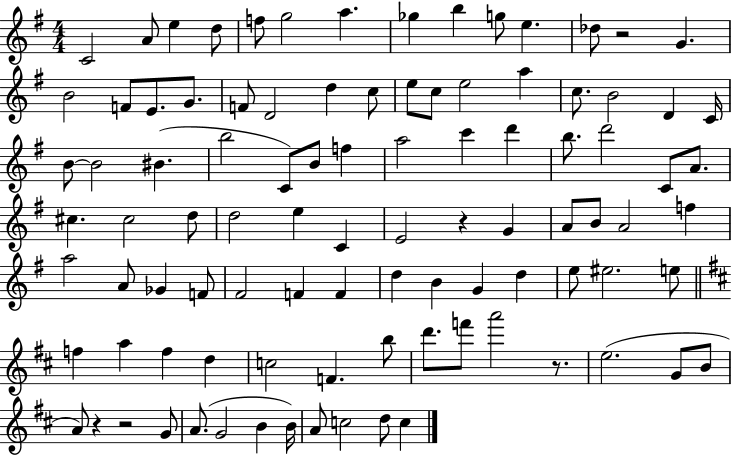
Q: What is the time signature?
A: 4/4